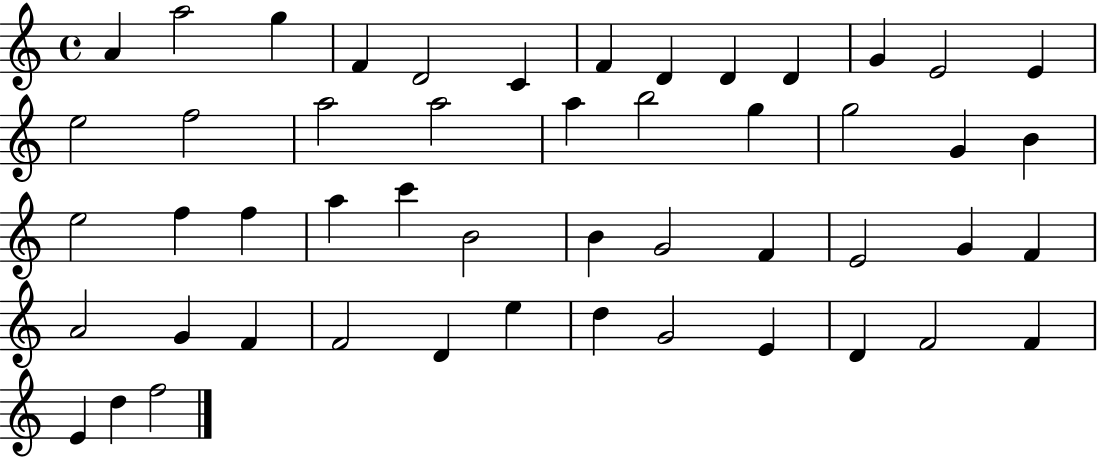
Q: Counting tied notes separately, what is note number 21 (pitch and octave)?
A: G5